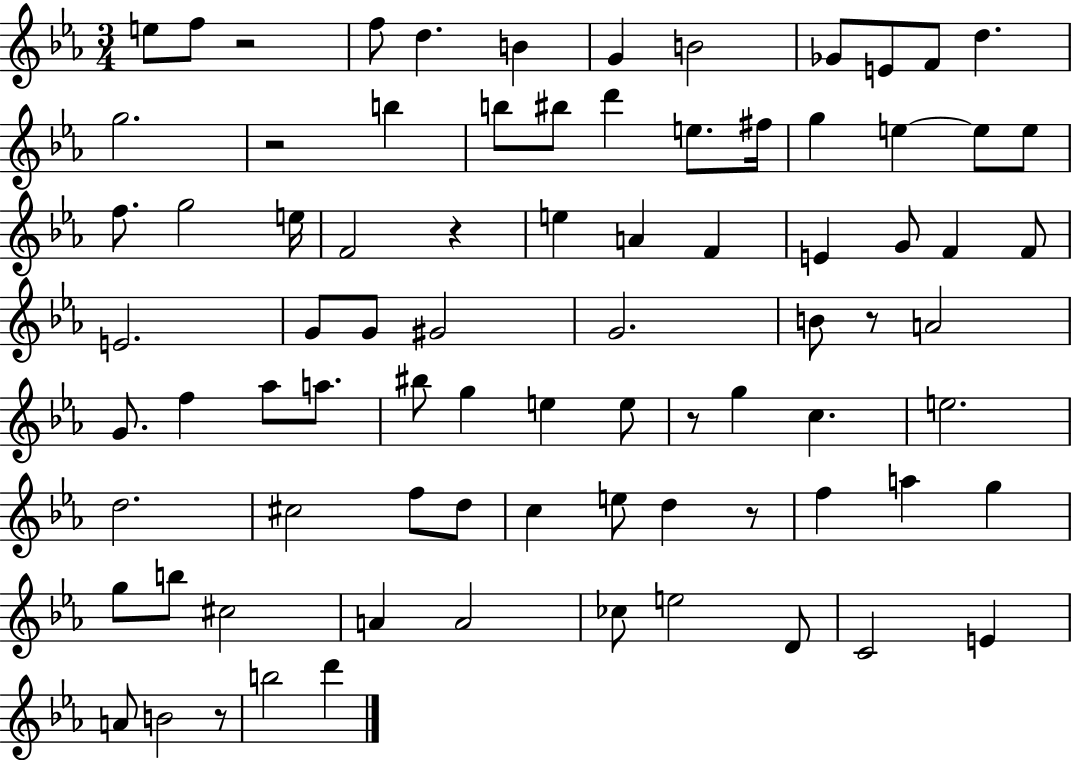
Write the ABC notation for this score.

X:1
T:
M:3/4
L:1/8
K:Eb
=e f z4 | f d3 =B2 | G2 =B4 | _G =E F d3 |
g6 | z4 =b2 | =b ^b d'2 =e3/2 ^f/2 | g2 =e2- =e =e |
f3/2 g4 =e/2 | F4 z2 | =e2 =A2 F2 | =E2 G F2 F |
=E6 | G G ^G4 | G6 | =B z =A4 |
G3/2 f2 a =a3/2 | ^b g2 =e2 =e | z g2 c3 | =e6 |
d6 | ^c4 f d | c2 =e d2 z | f2 =a2 g2 |
g =b ^c4 | =A2 =A4 | _c =e4 D | C4 =E2 |
=A =B4 z | =b4 d'2 |]